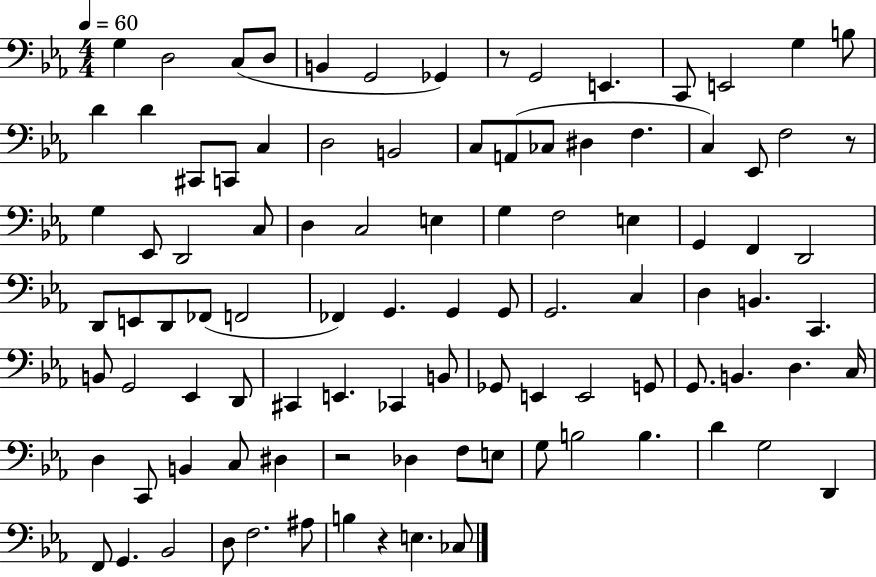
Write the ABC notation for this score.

X:1
T:
M:4/4
L:1/8
Q:1/4=60
K:Eb clef=bass
G,2 D,4 (C, D, | =B,,2 G,,4 _G,,2) | z G,,4 =E,,3 | C,, =E,,4 G,2 =B, |
D2 D2 ^C,, =C,, =C,2 | D,4 =B,,4 | C, (=A,, _C, ^D,2 F,3 | C,2) E,, F,4 z |
G,2 E,, D,,4 C, | D,2 C,4 =E,2 | G,2 F,4 =E,2 | G,,2 F,,2 D,,4 |
D,, =E,, D,, (_F,, =F,,4 | _F,,2) G,,3 G,,2 G,, | G,,6 C,2 | D,2 =B,,3 C,,3 |
=B,, G,,4 E,,2 D,, | ^C,,2 =E,,3 _C,,2 =B,, | _G,, =E,,2 =E,,4 =G,, | G,,3/2 =B,,3 D,3 C,/2 |
D,2 C,, =B,,2 C, ^D,2 | z4 _D,2 F, =E, | G, =B,4 =B,3 | D2 G,4 D,,2 |
F,, G,,3 B,,4 | D, F,6 ^A, | =B,2 z2 =E,3 _C, |]